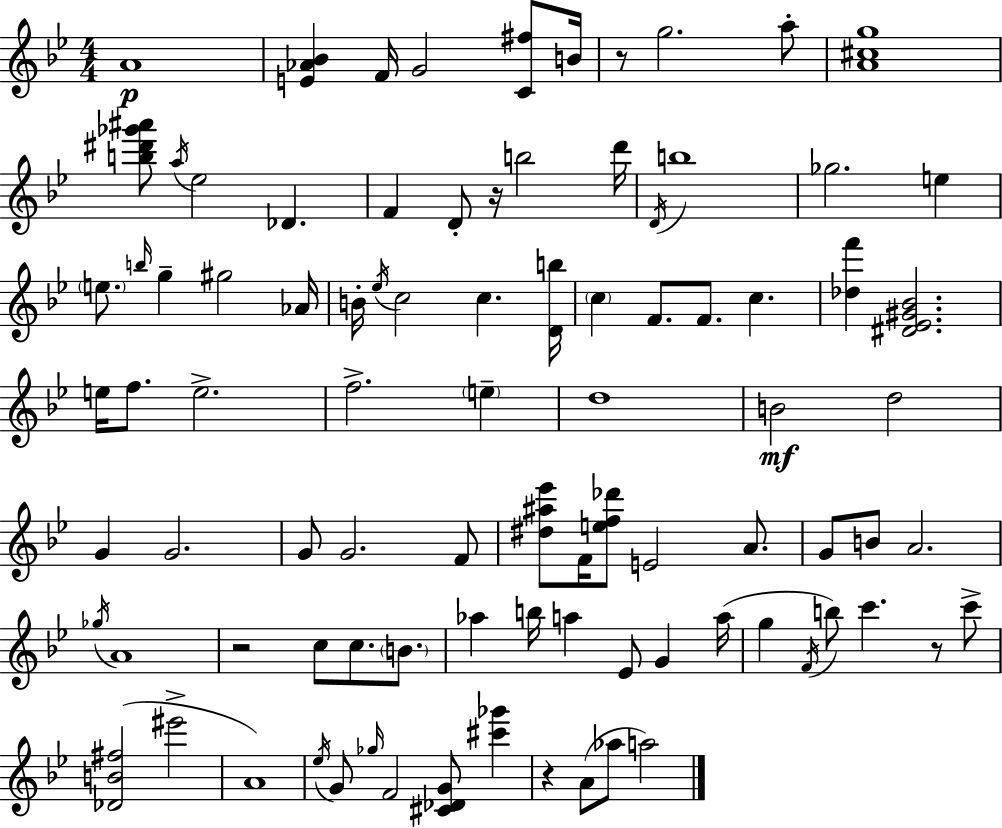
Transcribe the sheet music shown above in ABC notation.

X:1
T:
M:4/4
L:1/8
K:Bb
!p!A8 | [=E_AB]2 F/2 G4 [C^f] =B/2 | z g6 .a | [A^cg]8 |
[=b^d'_g'^a'] {/=a/2} e4 _D3 | F2 .D z/2 =b4 d'/2 | {/D/2} =b8 | _g6 =e2 |
=e3/2 {=b/2} !tenuto!g2 ^g4 _A/2 | .=B/2 {/e/2} c4 c3 [D=b]/2 | c2 F3/2 F3/2 c3 | [_df']2 [^DE^GB]6 |
=e/2 f3/2 !accent!=e6 | !accent!f6 !tenuto!=e2 | d8 | !mf!=B4 d4 |
G2 G6 | G G6 F | [^d^ae'] F/2 [=ef_d'] =E4 =A3/2 | G =B A6 |
{/_g/2} A8 | z4 c c3/2 =B3/2 | _a2 =b/2 =a2 E G2 (=a/2 | g2 {/F/2} =b) c'3 z !accent!c' |
([_D=B^f]4 !accent!^e'4 | A8) | {/e/2} G {_g/2} F4 [^C_D=G] [^c'_g']2 | z2 (A _a =a4) |]